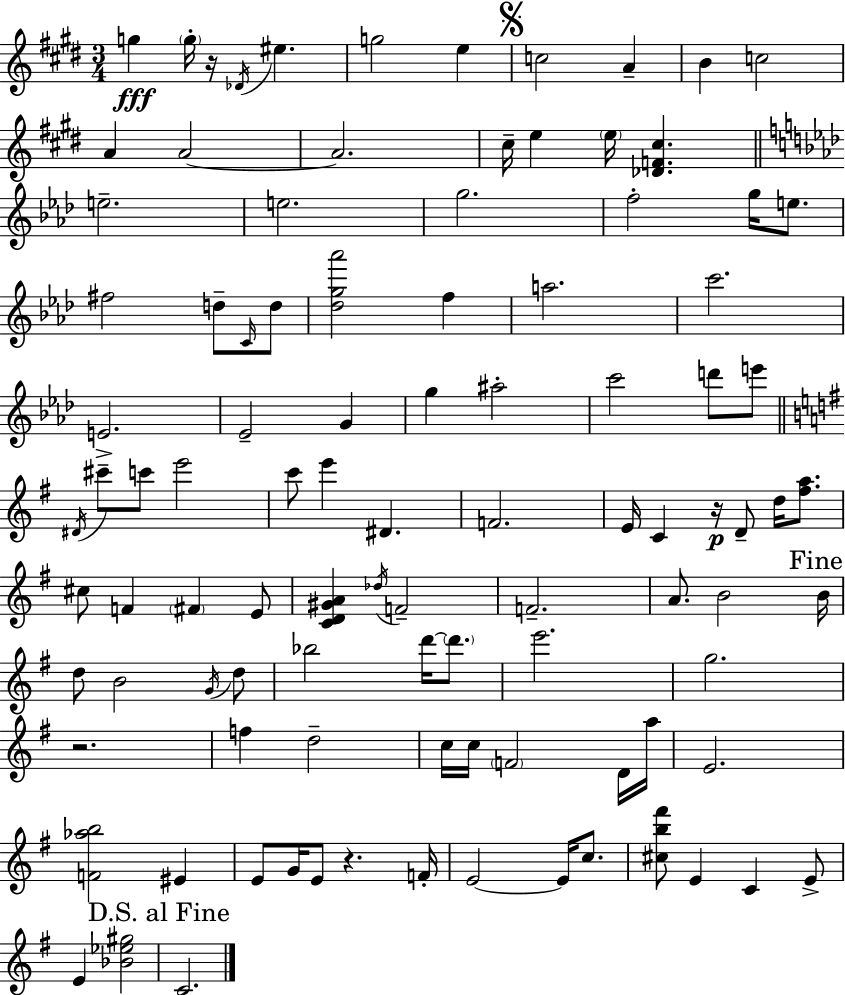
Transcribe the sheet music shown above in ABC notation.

X:1
T:
M:3/4
L:1/8
K:E
!fff!=g2 .=g/2 z/2 {/_D/2} ^e3 | =g4 e2 !segno!| =c4 !tenuto!A2 | B2 =c4 |
A2 A4- | A6 | !tenuto!c/2 e2 e/2 [_D=Fc]3 ||
K:Ab
!tenuto!=e6 | =e6 | g6 | .f4 g/2 =e3/2 |
^f4 !tenuto!=d {C/2} =d | [dga']4 f2 | =a6 | c'6 |
!accent!=E6 | !tenuto!E4 G2 | g2 .^a4 | c'4 =d' =e' ||
K:Em
{/^D/2} !tenuto!^c' =c' e'4 | c' e'2 ^D3 | =F6 | E/2 C2 !p!z/2 !tenuto!D d/2 [fa]3/2 |
^c =F2 ^F2 E | [CD^GA]2 {/_d/2} !tenuto!=F4 | !tenuto!=F6 | A3/2 B4 B/2 "^Fine"|
d B4 {/G/2} d | _b4 d'/2- d'3/2 | e'6 | g6 |
z6 | =f2 !tenuto!d4 | c/2 c/2 =F4 D/2 a/2 | E6 |
[=F_ab]4 ^E2 | E G/2 E z3 .=F/2 | E4- E/2 c3/2 | [^cbf'] E2 =C2 !accent!E |
E2 [_B_e^g]4 | C6 "^D.S. al Fine"|]